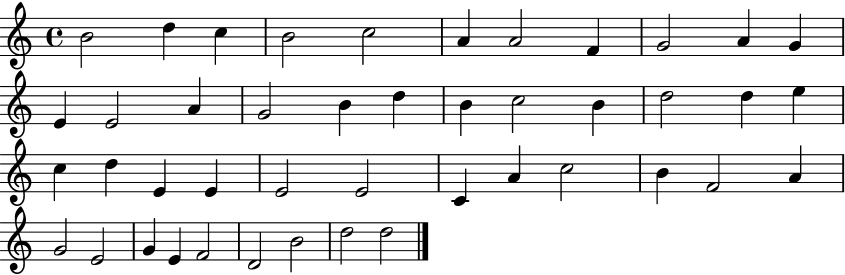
X:1
T:
M:C
L:1/8
K:C
B4 d2 c2 | B4 c4 | A2 A4 F2 | G4 A2 G2 |
E2 E4 A2 | G4 B2 d2 | B2 c4 B2 | d4 d2 e2 |
c2 d2 E2 E2 | E4 E4 | C2 A2 c4 | B2 F4 A2 |
G4 E4 | G2 E2 F4 | D4 B4 | d4 d4 |]